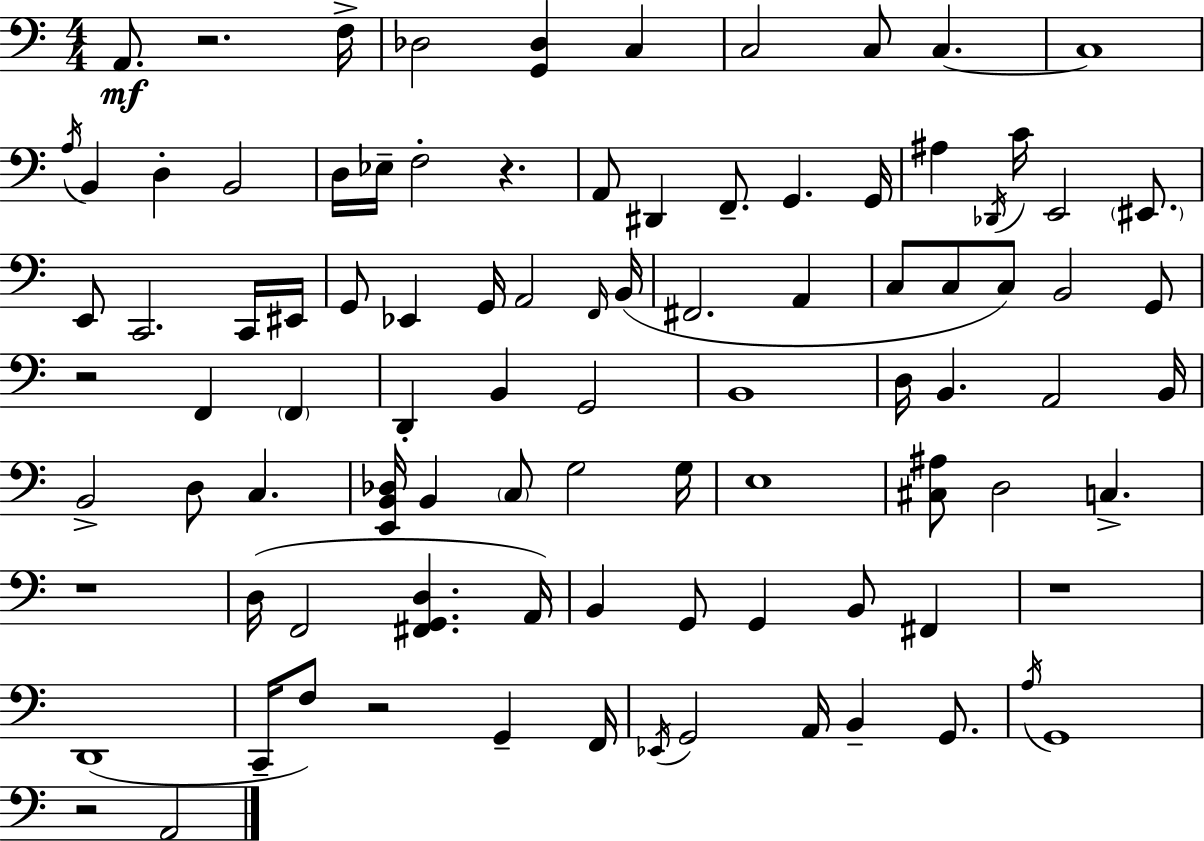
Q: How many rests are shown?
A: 7